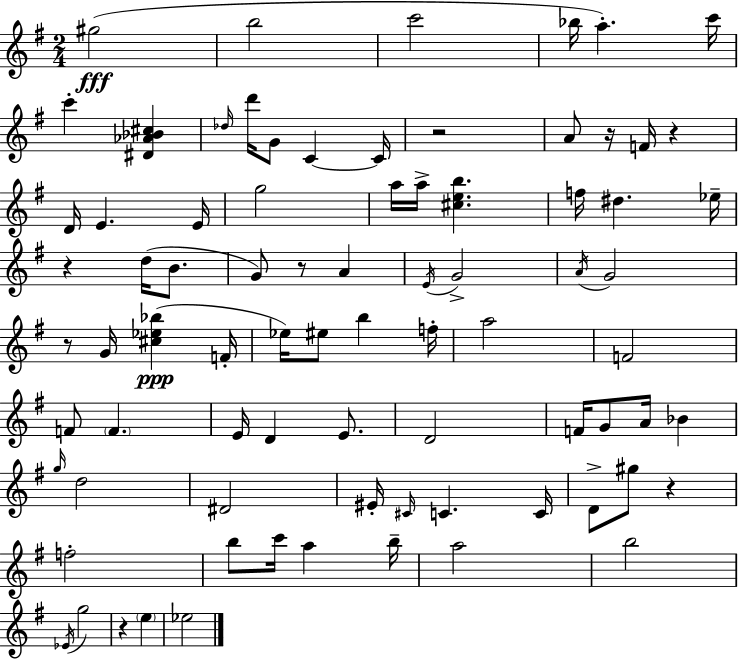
G#5/h B5/h C6/h Bb5/s A5/q. C6/s C6/q [D#4,Ab4,Bb4,C#5]/q {Db5/s} D6/s G4/e C4/q C4/s R/h A4/e R/s F4/s R/q D4/s E4/q. E4/s G5/h A5/s A5/s [C#5,E5,B5]/q. F5/s D#5/q. Eb5/s R/q D5/s B4/e. G4/e R/e A4/q {E4/s} G4/h {A4/s} G4/h R/e G4/s [C#5,Eb5,Bb5]/q F4/s Eb5/s E#5/e B5/q F5/s A5/h F4/h F4/e F4/q. E4/s D4/q E4/e. D4/h F4/s G4/e A4/s Bb4/q {G5/s} D5/h D#4/h E#4/s {C#4/s} C4/q. C4/s D4/e G#5/e R/q F5/h B5/e C6/s A5/q B5/s A5/h B5/h {Eb4/s} G5/h R/q E5/q Eb5/h